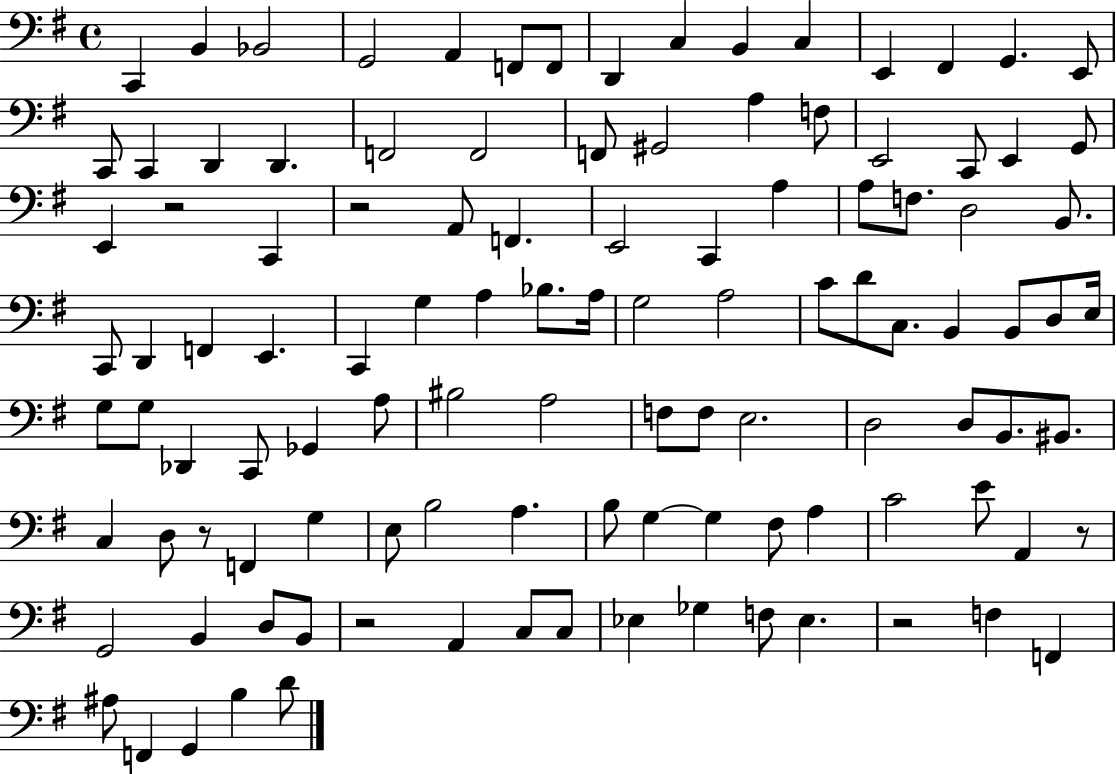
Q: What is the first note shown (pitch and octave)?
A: C2